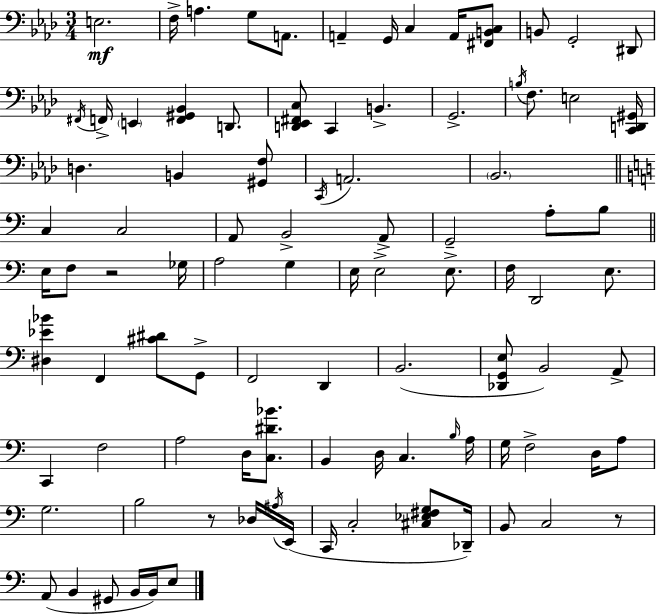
X:1
T:
M:3/4
L:1/8
K:Fm clef=bass
!mf!=E,6 | !accent!F,/2 =A,3 G, =A,,3/2 | !tenuto!=A,,2 G,,/2 C,2 =A,,/2 [^F,,=B,,C,] | =B,, .G,,4 ^D,, |
{/^F,,/2} !accent!=F,,/2 =E,,2 [=F,,^G,,B,,]2 =D,,3/2 | [=D,,E,,^F,,C,] C,,2 !accent!=B,,3 | !accent!G,,6 | {/=B,/2} F,3/2 =E,4 [C,,=D,,^G,,]/2 |
=D,3 =B,,2 [^G,,F,] | {/C,,/2} =A,,6 | B,,6 ||
K:Am clef=bass
C,2 C,4 | A,, !accent!B,,4 !accent!A,, | !tenuto!G,,4 .A, B, ||
K:C clef=bass
E,/2 F, z4 _G,/2 | A,4 G,2 | E,/2 !accent!E,4 !accent!E,3/2 | F,/2 D,,4 E,3/2 |
[^D,_E_B]2 F,,2 [^C^D] !accent!G,, | F,,4 D,,2 | (B,,6 | [_D,,G,,E,] B,,4) !accent!A,, |
C,,2 F,4 | A,4 D,/2 [C,^D_B]3/2 | B,,2 D,/2 C,3 {B,/2} A,/2 | G,/2 !accent!F,4 D,/2 A, |
G,6 | B,4 z _D,/2 {/^A,/2} (E,,/2 | C,,/2 .C,4 [^C,_E,^F,G,] !tenuto!_D,,/2) | B,, C,4 z |
(A,, B,,2 ^G,, B,,/2 B,,/2) E, |]